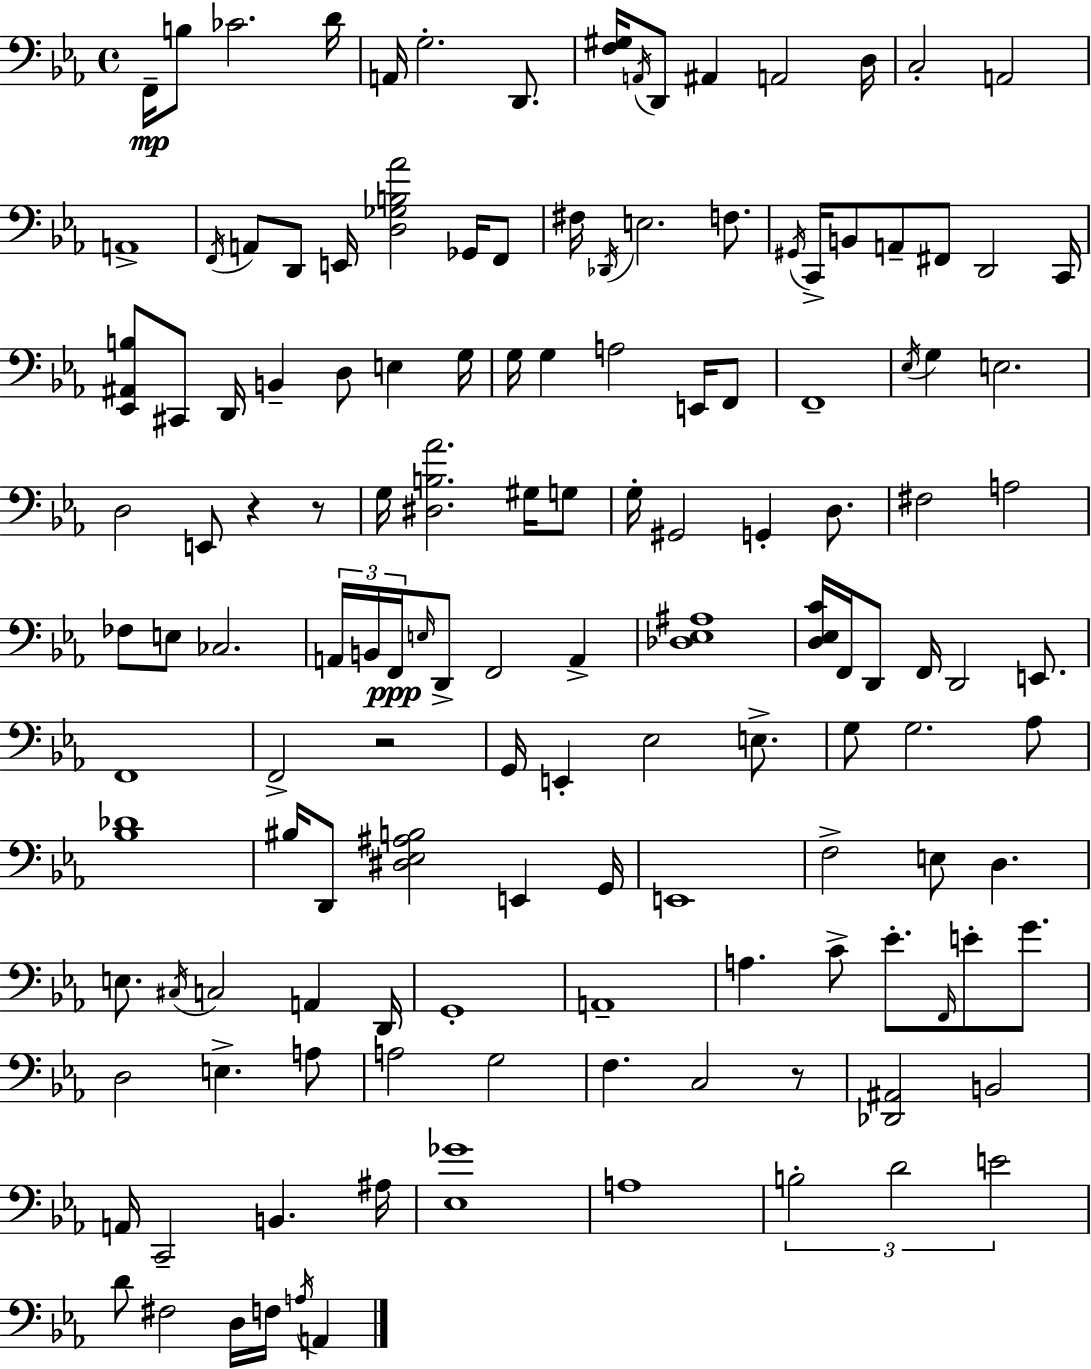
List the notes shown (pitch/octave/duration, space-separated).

F2/s B3/e Cb4/h. D4/s A2/s G3/h. D2/e. [F3,G#3]/s {A2/s} D2/e A#2/q A2/h D3/s C3/h A2/h A2/w {F2/s} A2/e D2/e E2/s [D3,Gb3,B3,Ab4]/h Gb2/s F2/e F#3/s {Db2/s} E3/h. F3/e. {G#2/s} C2/s B2/e A2/e F#2/e D2/h C2/s [Eb2,A#2,B3]/e C#2/e D2/s B2/q D3/e E3/q G3/s G3/s G3/q A3/h E2/s F2/e F2/w {Eb3/s} G3/q E3/h. D3/h E2/e R/q R/e G3/s [D#3,B3,Ab4]/h. G#3/s G3/e G3/s G#2/h G2/q D3/e. F#3/h A3/h Fb3/e E3/e Cb3/h. 3(A2/s B2/s F2/s) {E3/s} D2/e F2/h A2/q [Db3,Eb3,A#3]/w [D3,Eb3,C4]/s F2/s D2/e F2/s D2/h E2/e. F2/w F2/h R/h G2/s E2/q Eb3/h E3/e. G3/e G3/h. Ab3/e [Bb3,Db4]/w B#3/s D2/e [D#3,Eb3,A#3,B3]/h E2/q G2/s E2/w F3/h E3/e D3/q. E3/e. {C#3/s} C3/h A2/q D2/s G2/w A2/w A3/q. C4/e Eb4/e. {F2/s} E4/e G4/e. D3/h E3/q. A3/e A3/h G3/h F3/q. C3/h R/e [Db2,A#2]/h B2/h A2/s C2/h B2/q. A#3/s [Eb3,Gb4]/w A3/w 3(B3/h D4/h E4/h) D4/e F#3/h D3/s F3/s {A3/s} A2/q